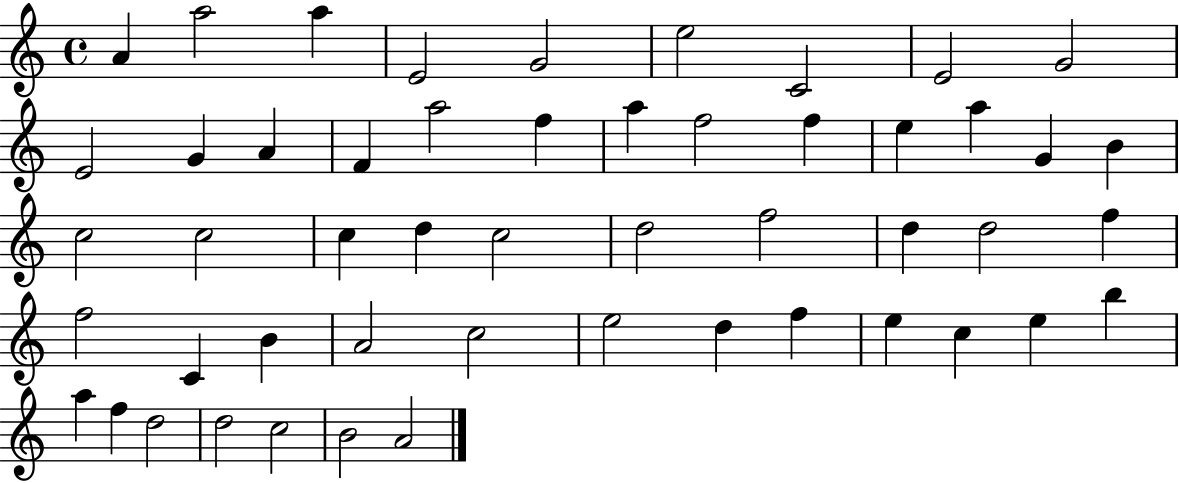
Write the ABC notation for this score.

X:1
T:
M:C
L:1/8
K:C
A2 a4 a2 | E4 G4 | e4 C4 | E4 G4 |
E4 G2 A2 | F2 a4 f2 | a2 f4 f2 | e2 a2 G2 B2 |
c4 c4 | c2 d2 c4 | d4 f4 | d2 d4 f2 |
f4 C2 B2 | A4 c4 | e4 d2 f2 | e2 c2 e2 b2 |
a2 f2 d4 | d4 c4 | B4 A4 |]